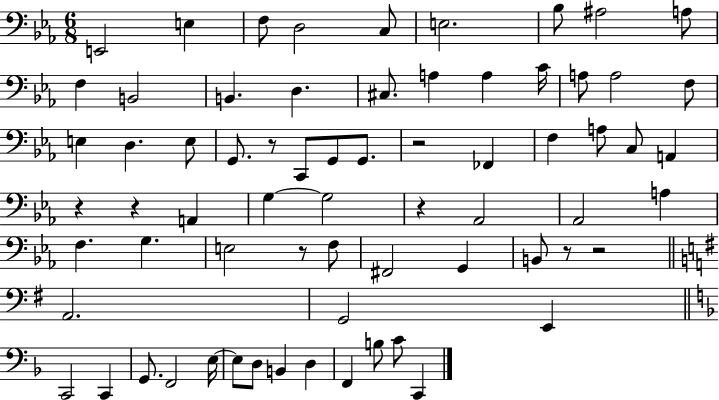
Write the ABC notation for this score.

X:1
T:
M:6/8
L:1/8
K:Eb clef=bass
=E,,4 =E,2 | F, D,4 C, | =E,6 | B, ^A,4 =A, |
F,2 =B,,4 | =B,,3 D,3 | ^C,3/2 =A,2 =A,2 =C/2 | =A, =A,4 F, |
=E,2 D,3 =E, | G,,3/2 z C,, G,, G,,3/2 | z4 _F,,2 | F,2 =A, C, =A,,2 |
z2 z2 =A,,2 | G,2- G,4 | z2 A,,4 | A,,4 =A,2 |
F,3 G,3 | =E,4 z F, | ^F,,4 G,,2 | =B,, z z4 ||
K:G clef=bass
A,,6 | G,,4 E,,2 ||
K:Dm clef=bass
C,,4 C,,2 | G,,3/2 F,,4 E,/2- | E, D, =B,,2 D,2 | F,,2 =B, C C,,2 |]